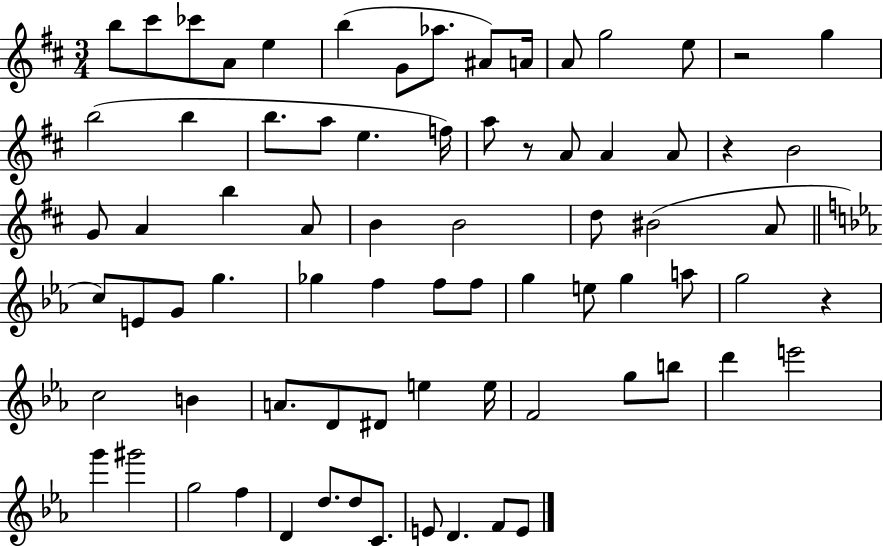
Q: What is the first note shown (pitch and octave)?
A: B5